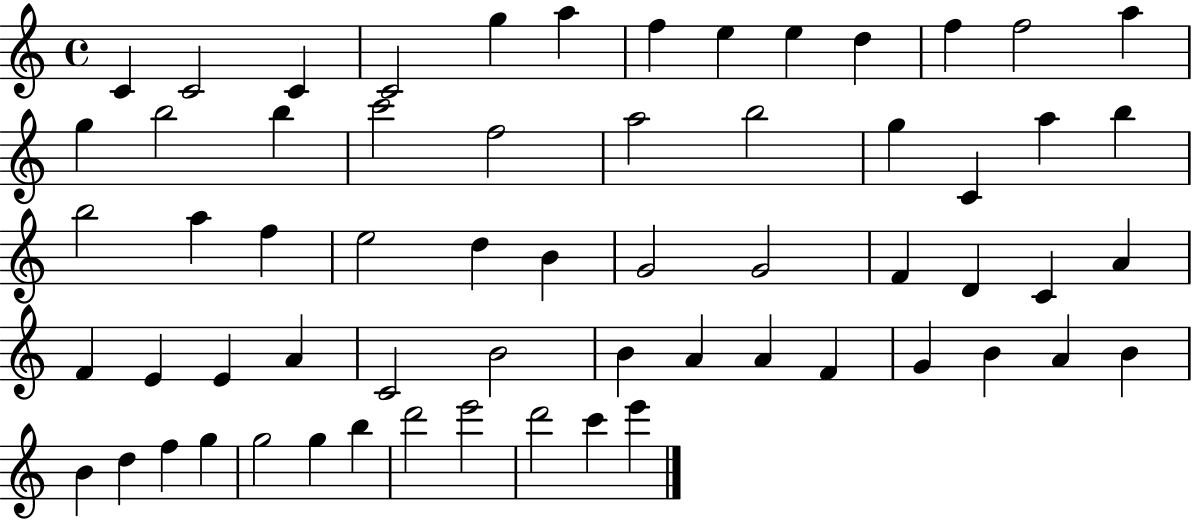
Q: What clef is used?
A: treble